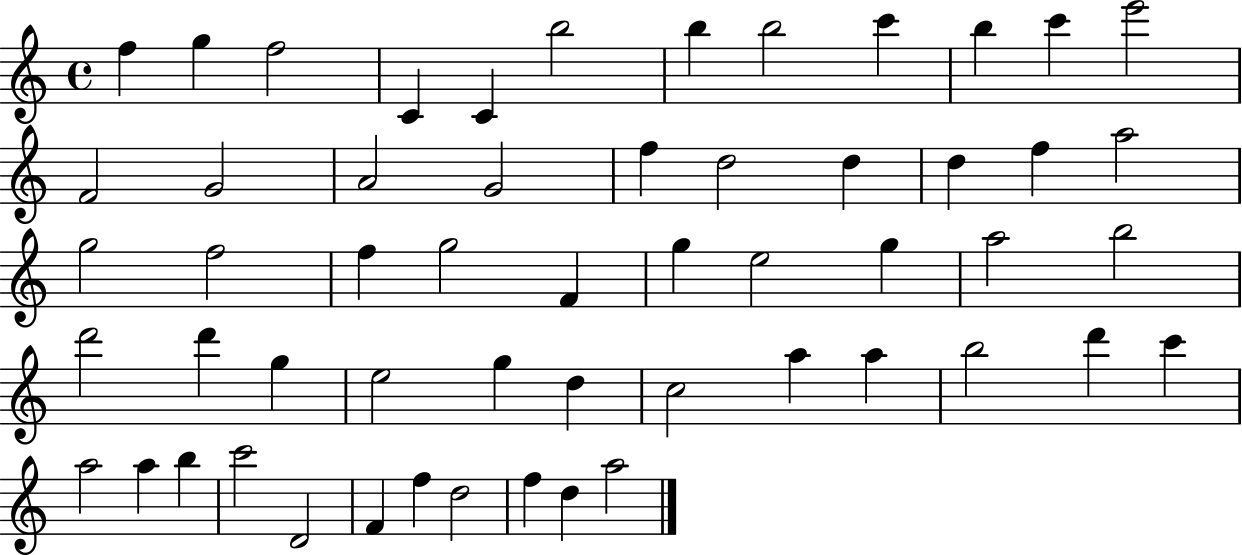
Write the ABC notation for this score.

X:1
T:
M:C
L:1/8
K:C
f2 g2 f4 | C2 C2 b4 | b2 b4 c'2 | b2 c'2 e'4 |
F4 G4 | A4 G4 | f2 d4 d2 | d2 f2 a4 |
g4 f4 | f2 g4 F2 | g2 e4 g2 | a4 b4 |
d'4 d'2 g2 | e4 g2 d2 | c4 a2 a2 | b4 d'2 c'2 |
a4 a2 b2 | c'4 D4 | F2 f2 d4 | f2 d2 a4 |]